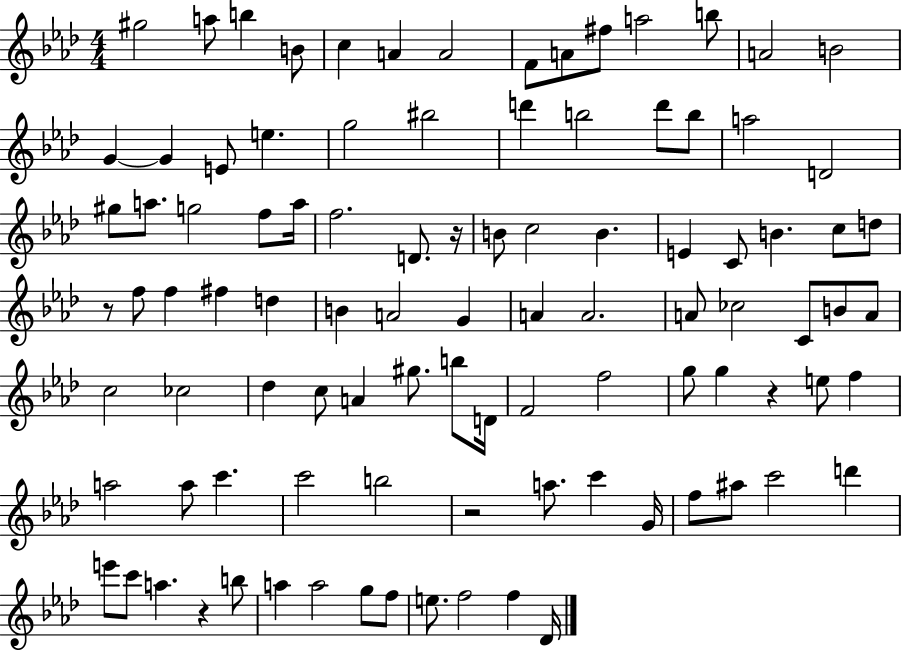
{
  \clef treble
  \numericTimeSignature
  \time 4/4
  \key aes \major
  gis''2 a''8 b''4 b'8 | c''4 a'4 a'2 | f'8 a'8 fis''8 a''2 b''8 | a'2 b'2 | \break g'4~ g'4 e'8 e''4. | g''2 bis''2 | d'''4 b''2 d'''8 b''8 | a''2 d'2 | \break gis''8 a''8. g''2 f''8 a''16 | f''2. d'8. r16 | b'8 c''2 b'4. | e'4 c'8 b'4. c''8 d''8 | \break r8 f''8 f''4 fis''4 d''4 | b'4 a'2 g'4 | a'4 a'2. | a'8 ces''2 c'8 b'8 a'8 | \break c''2 ces''2 | des''4 c''8 a'4 gis''8. b''8 d'16 | f'2 f''2 | g''8 g''4 r4 e''8 f''4 | \break a''2 a''8 c'''4. | c'''2 b''2 | r2 a''8. c'''4 g'16 | f''8 ais''8 c'''2 d'''4 | \break e'''8 c'''8 a''4. r4 b''8 | a''4 a''2 g''8 f''8 | e''8. f''2 f''4 des'16 | \bar "|."
}